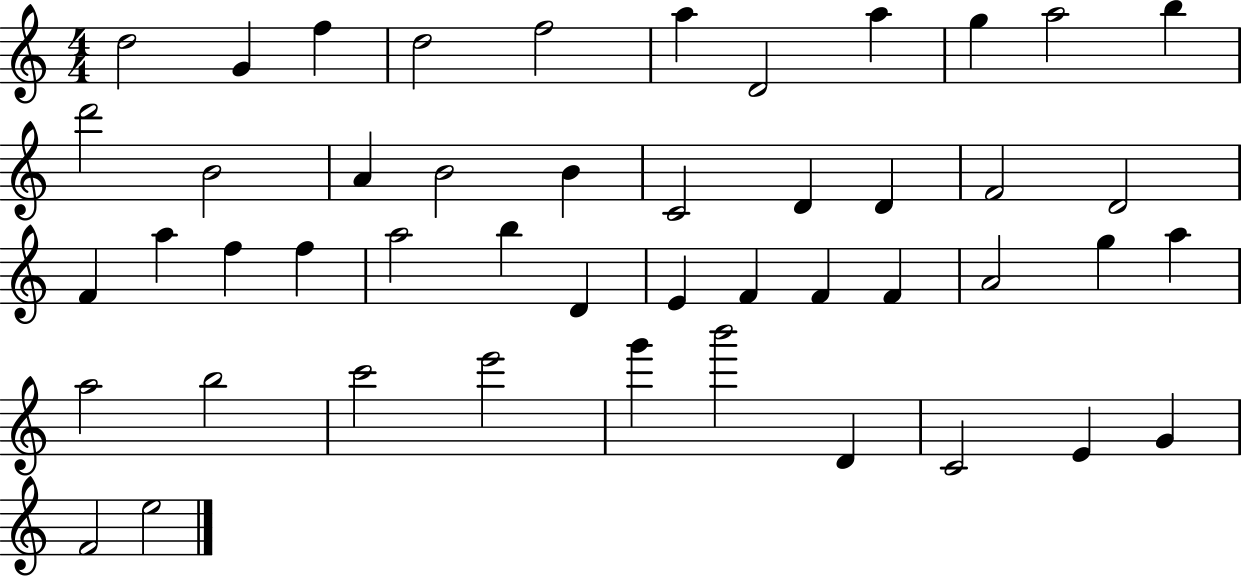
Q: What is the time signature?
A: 4/4